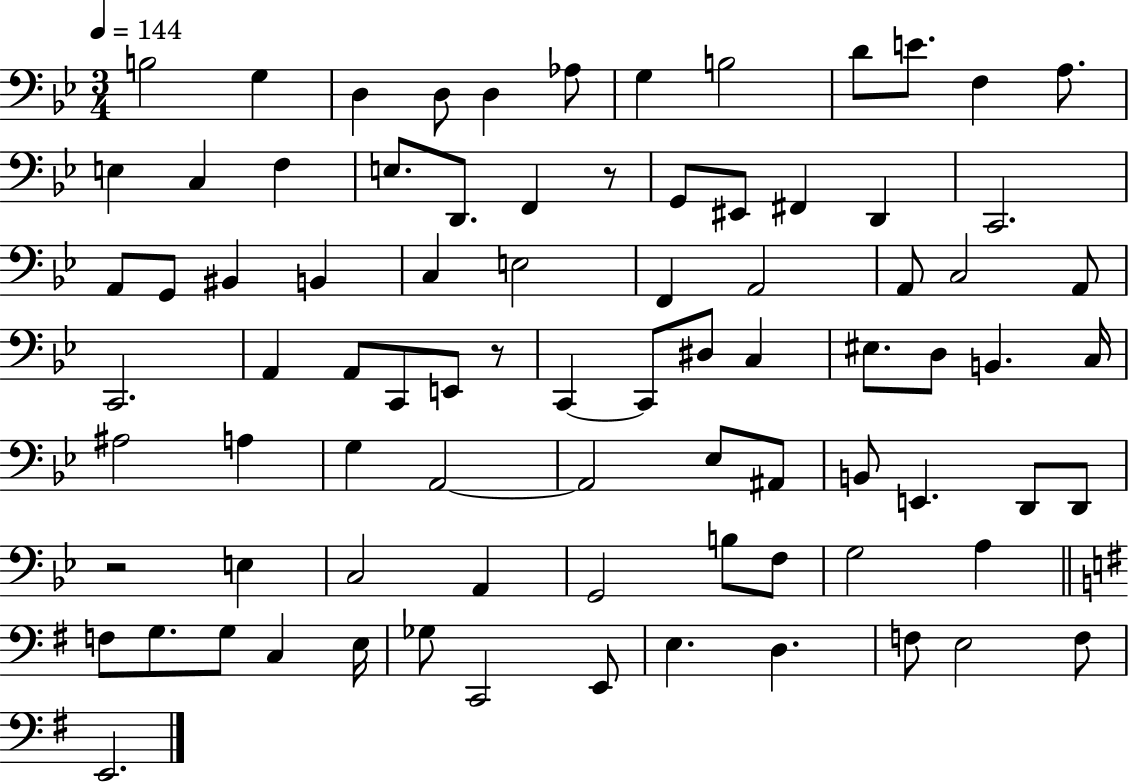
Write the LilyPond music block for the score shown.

{
  \clef bass
  \numericTimeSignature
  \time 3/4
  \key bes \major
  \tempo 4 = 144
  b2 g4 | d4 d8 d4 aes8 | g4 b2 | d'8 e'8. f4 a8. | \break e4 c4 f4 | e8. d,8. f,4 r8 | g,8 eis,8 fis,4 d,4 | c,2. | \break a,8 g,8 bis,4 b,4 | c4 e2 | f,4 a,2 | a,8 c2 a,8 | \break c,2. | a,4 a,8 c,8 e,8 r8 | c,4~ c,8 dis8 c4 | eis8. d8 b,4. c16 | \break ais2 a4 | g4 a,2~ | a,2 ees8 ais,8 | b,8 e,4. d,8 d,8 | \break r2 e4 | c2 a,4 | g,2 b8 f8 | g2 a4 | \break \bar "||" \break \key e \minor f8 g8. g8 c4 e16 | ges8 c,2 e,8 | e4. d4. | f8 e2 f8 | \break e,2. | \bar "|."
}